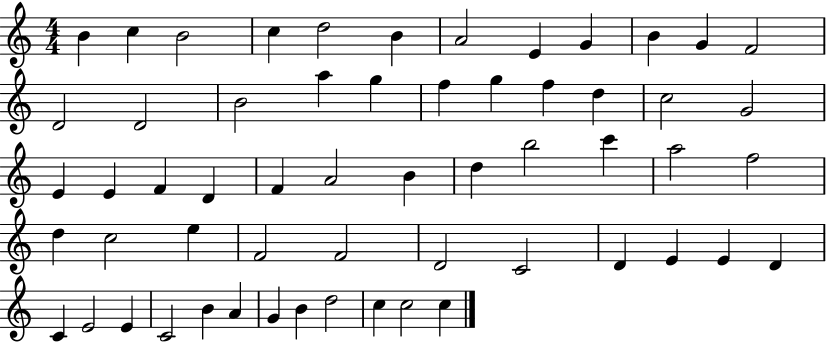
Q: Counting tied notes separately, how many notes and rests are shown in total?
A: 58